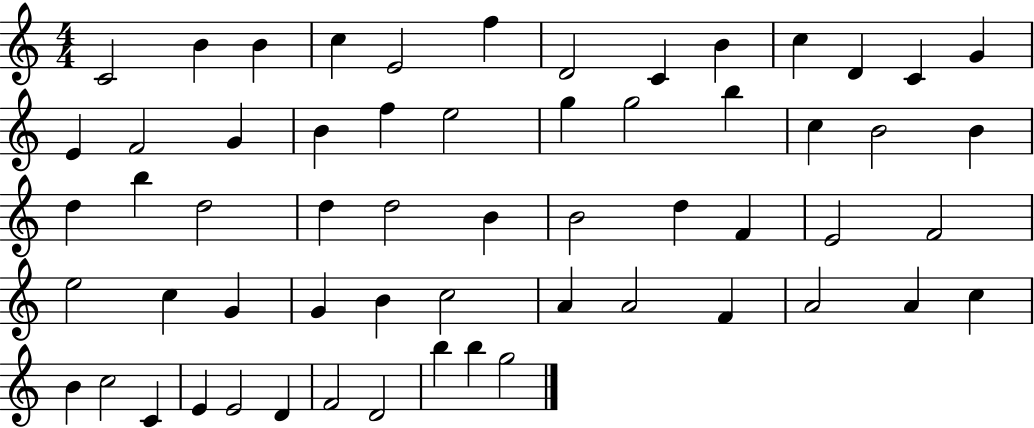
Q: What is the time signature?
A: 4/4